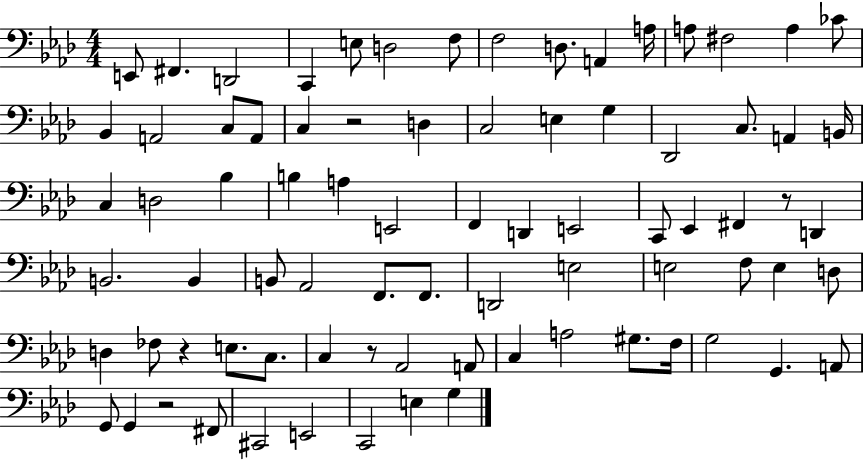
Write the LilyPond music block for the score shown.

{
  \clef bass
  \numericTimeSignature
  \time 4/4
  \key aes \major
  e,8 fis,4. d,2 | c,4 e8 d2 f8 | f2 d8. a,4 a16 | a8 fis2 a4 ces'8 | \break bes,4 a,2 c8 a,8 | c4 r2 d4 | c2 e4 g4 | des,2 c8. a,4 b,16 | \break c4 d2 bes4 | b4 a4 e,2 | f,4 d,4 e,2 | c,8 ees,4 fis,4 r8 d,4 | \break b,2. b,4 | b,8 aes,2 f,8. f,8. | d,2 e2 | e2 f8 e4 d8 | \break d4 fes8 r4 e8. c8. | c4 r8 aes,2 a,8 | c4 a2 gis8. f16 | g2 g,4. a,8 | \break g,8 g,4 r2 fis,8 | cis,2 e,2 | c,2 e4 g4 | \bar "|."
}